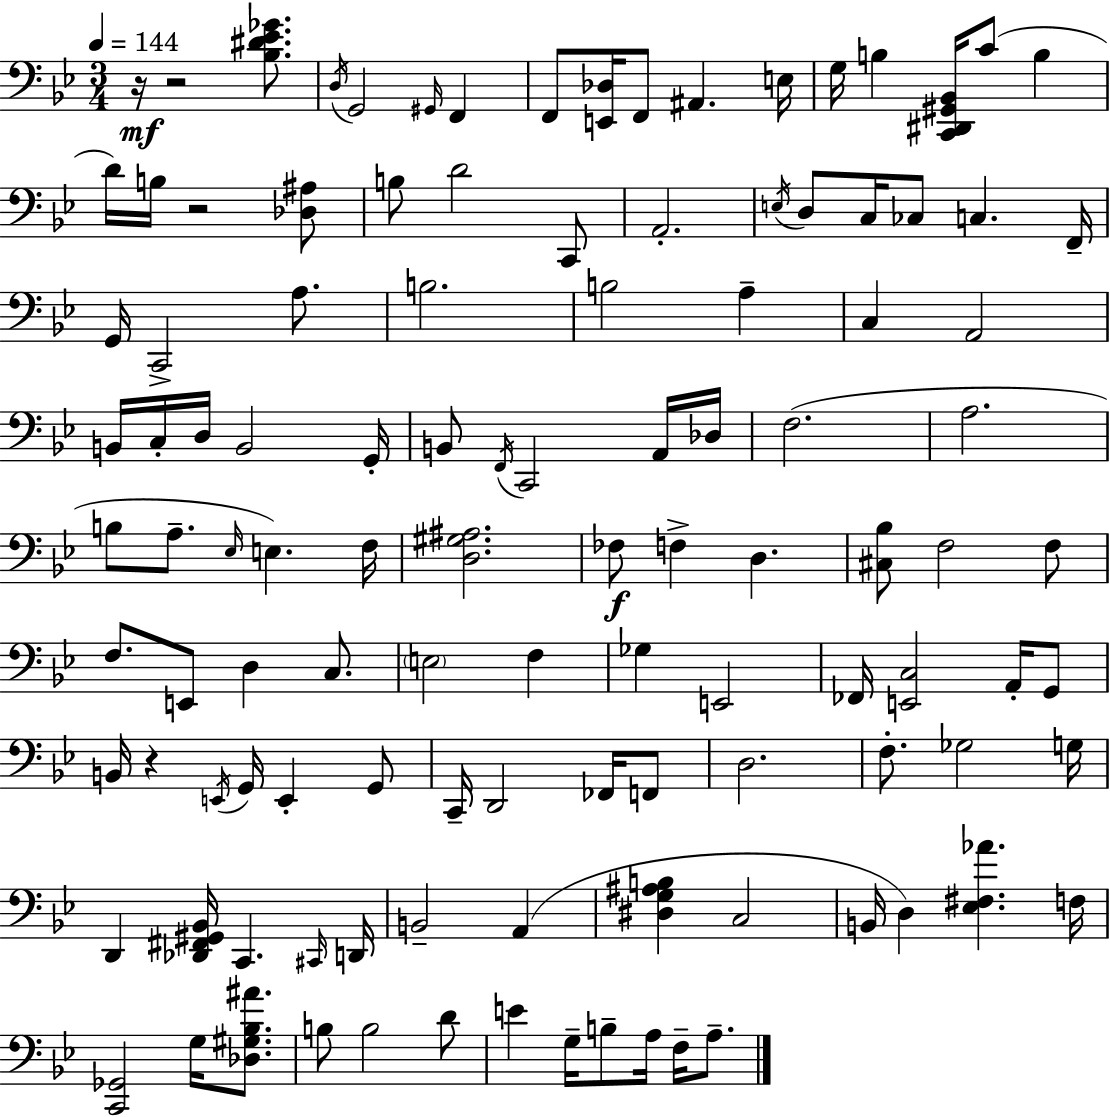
{
  \clef bass
  \numericTimeSignature
  \time 3/4
  \key g \minor
  \tempo 4 = 144
  r16\mf r2 <bes dis' ees' ges'>8. | \acciaccatura { d16 } g,2 \grace { gis,16 } f,4 | f,8 <e, des>16 f,8 ais,4. e16 | g16 b4 <c, dis, gis, bes,>16 c'8( b4 | \break d'16) b16 r2 <des ais>8 | b8 d'2 c,8 | a,2.-. | \acciaccatura { e16 } d8 c16 ces8 c4. f,16-- | \break g,16 c,2-> a8. | b2. | b2 a4-- | c4 a,2 | \break b,16 c16-. d16 b,2 g,16-. | b,8 \acciaccatura { f,16 } c,2 a,16 des16 | f2.( | a2. | \break b8 a8.-- \grace { ees16 } e4.) f16 | <d gis ais>2. | fes8\f f4-> d4. | <cis bes>8 f2 f8 | \break f8. e,8 d4 c8. | \parenthesize e2 f4 | ges4 e,2 | fes,16 <e, c>2 a,16-. g,8 | \break b,16 r4 \acciaccatura { e,16 } g,16 e,4-. g,8 | c,16-- d,2 fes,16 f,8 | d2. | f8.-. ges2 g16 | \break d,4 <des, fis, gis, bes,>16 c,4. \grace { cis,16 } d,16 | b,2-- a,4( | <dis g ais b>4 c2 | b,16 d4) <ees fis aes'>4. f16 | \break <c, ges,>2 g16 <des gis bes ais'>8. | b8 b2 d'8 | e'4 g16-- b8-- a16 f16-- a8.-- | \bar "|."
}